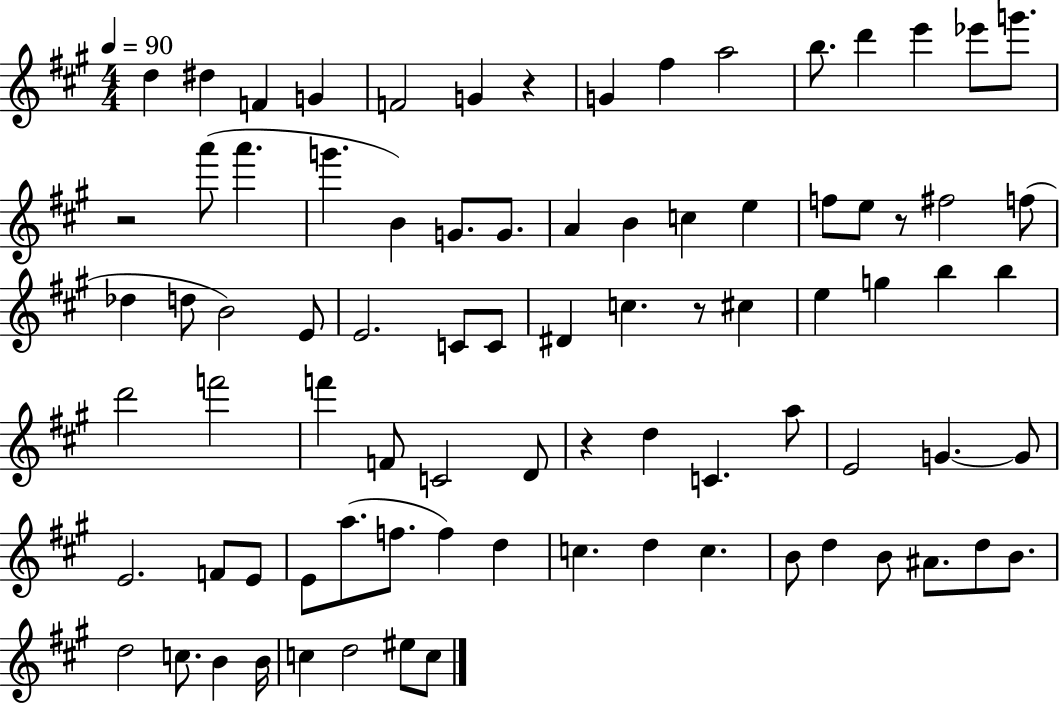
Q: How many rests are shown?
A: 5